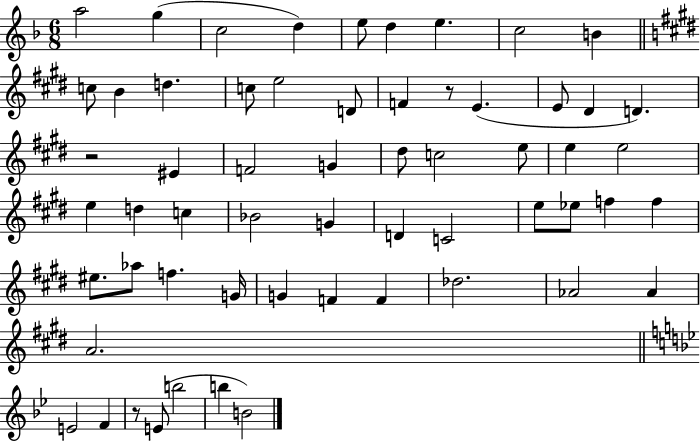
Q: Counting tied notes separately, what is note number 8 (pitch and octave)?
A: C5